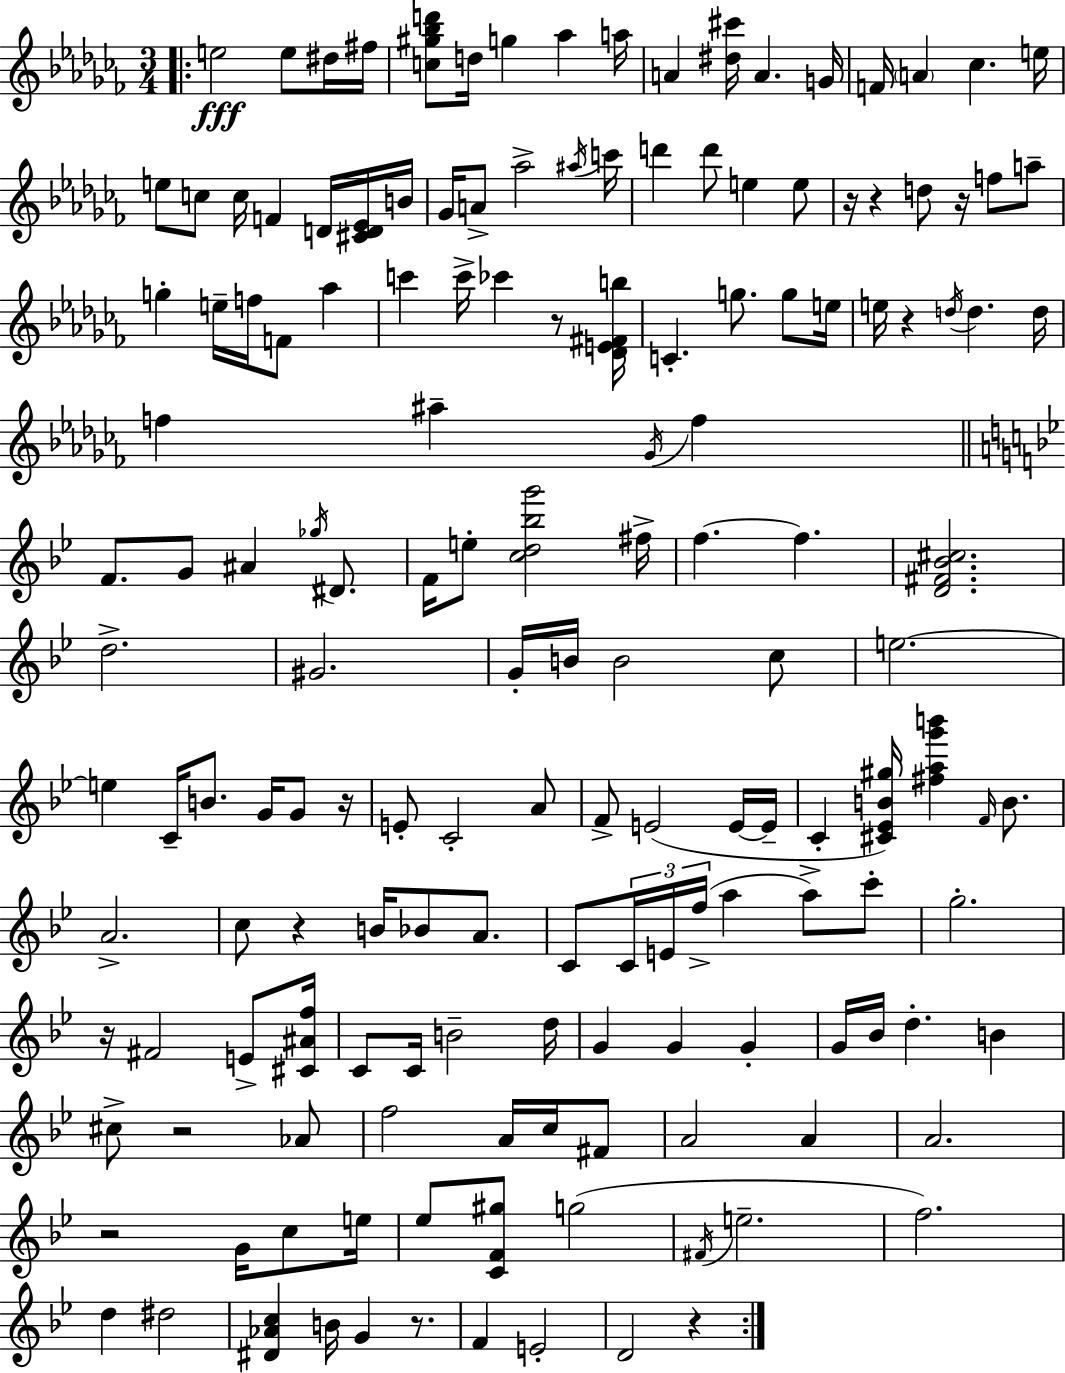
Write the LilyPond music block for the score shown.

{
  \clef treble
  \numericTimeSignature
  \time 3/4
  \key aes \minor
  \repeat volta 2 { \bar ".|:" e''2\fff e''8 dis''16 fis''16 | <c'' gis'' bes'' d'''>8 d''16 g''4 aes''4 a''16 | a'4 <dis'' cis'''>16 a'4. g'16 | f'16 \parenthesize a'4 ces''4. e''16 | \break e''8 c''8 c''16 f'4 d'16 <cis' d' ees'>16 b'16 | ges'16 a'8-> aes''2-> \acciaccatura { ais''16 } c'''16 | d'''4 d'''8 e''4 e''8 | r16 r4 d''8 r16 f''8 a''8-- | \break g''4-. e''16-- f''16 f'8 aes''4 | c'''4 c'''16-> ces'''4 r8 <des' e' fis' b''>16 | c'4.-. g''8. g''8 e''16 | e''16 r4 \acciaccatura { d''16 } d''4. d''16 | \break f''4 ais''4-- \acciaccatura { ges'16 } f''4 | \bar "||" \break \key g \minor f'8. g'8 ais'4 \acciaccatura { ges''16 } dis'8. | f'16 e''8-. <c'' d'' bes'' g'''>2 fis''16-> | f''4.~ f''4. | <d' fis' bes' cis''>2. | \break d''2.-> | gis'2. | g'16-. b'16 b'2 c''8 | e''2.~ | \break e''4 c'16-- b'8. g'16 g'8 r16 | e'8-. c'2-. a'8 | f'8-> e'2( e'16~ e'16-- | c'4-. <cis' ees' b' gis''>16) <fis'' a'' g''' b'''>4 \grace { f'16 } b'8. | \break a'2.-> | c''8 r4 b'16 bes'8 a'8. | c'8 \tuplet 3/2 { c'16 e'16 f''16->( } a''4 a''8->) c'''8-. | g''2.-. | \break r16 fis'2 e'8-> <cis' ais' f''>16 | c'8 c'16 b'2-- d''16 | g'4 g'4 g'4-. | g'16 bes'16 d''4.-. b'4 | \break cis''8-> r2 aes'8 | f''2 a'16 c''16 fis'8 | a'2 a'4 | a'2. | \break r2 g'16 c''8 e''16 | ees''8 <c' f' gis''>8 g''2( | \acciaccatura { fis'16 } e''2.-- | f''2.) | \break d''4 dis''2 | <dis' aes' c''>4 b'16 g'4 r8. | f'4 e'2-. | d'2 r4 | \break }
}